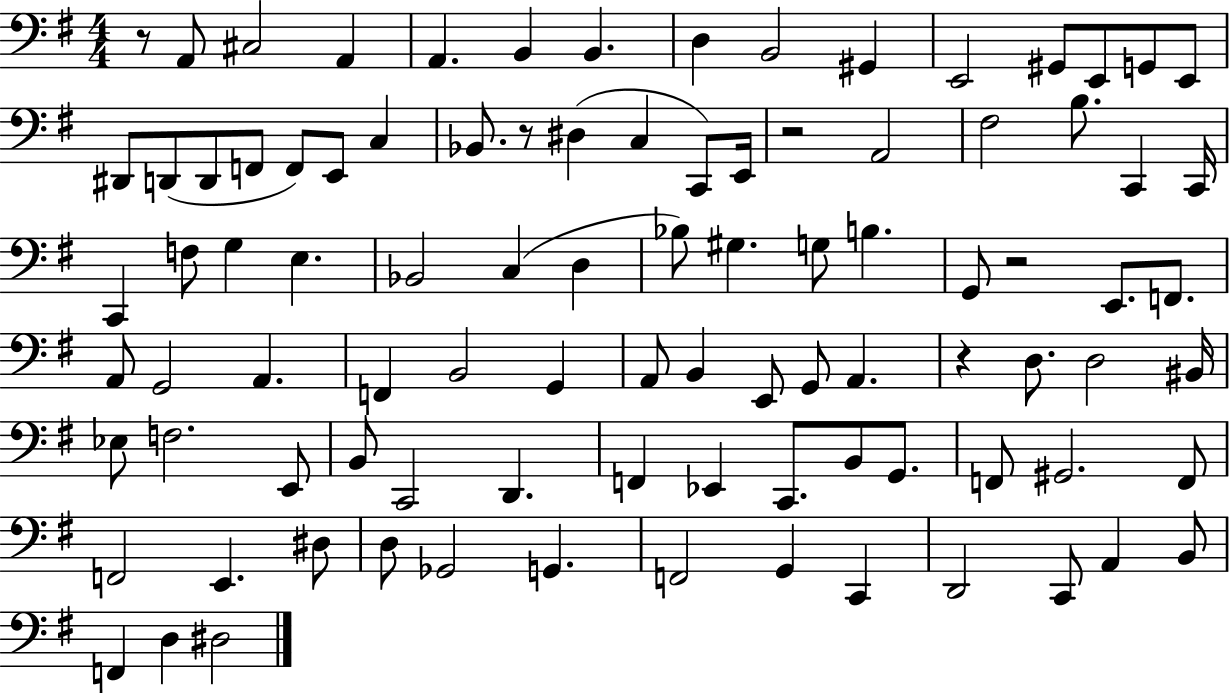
X:1
T:
M:4/4
L:1/8
K:G clef=bass
z A,, ^C,4 A,,2 | A,,3 B,,2 B,,3 | D,2 B,,4 ^G,,2 | E,,4 ^G,, E,, =G,, E,, |
^D,, (=D,, =D,, =F,, =F,,) E,, C,2 | _B,,3/2 z (^D,2 C,2 C,,) E,,/2 | z4 A,,4 | F,4 B,3/2 C,,2 C,,/2 |
C,,2 =F, G,2 E,3 | _B,,4 (C,2 D,2 | _B,) ^G,3 =G, =B,3 | G,, z4 E,,3/2 =F,,3/2 |
A,, G,,4 A,,3 | =F,,2 B,,4 G,,2 | A,, B,,2 E,, G,, A,,3 | z2 D,3/2 D,4 ^B,,/2 |
_E, =F,6 =E,, | B,, C,,4 D,,3 | =F,,2 _E,,2 C,,3/2 B,, G,,3/2 | =F,, ^G,,6 =F,, |
=F,,4 E,,3 ^D, | D, _G,,4 =G,,3 | =F,,4 G,,2 C,,2 | D,,4 C,, A,,2 B,, |
=F,,2 D,2 ^D,4 |]